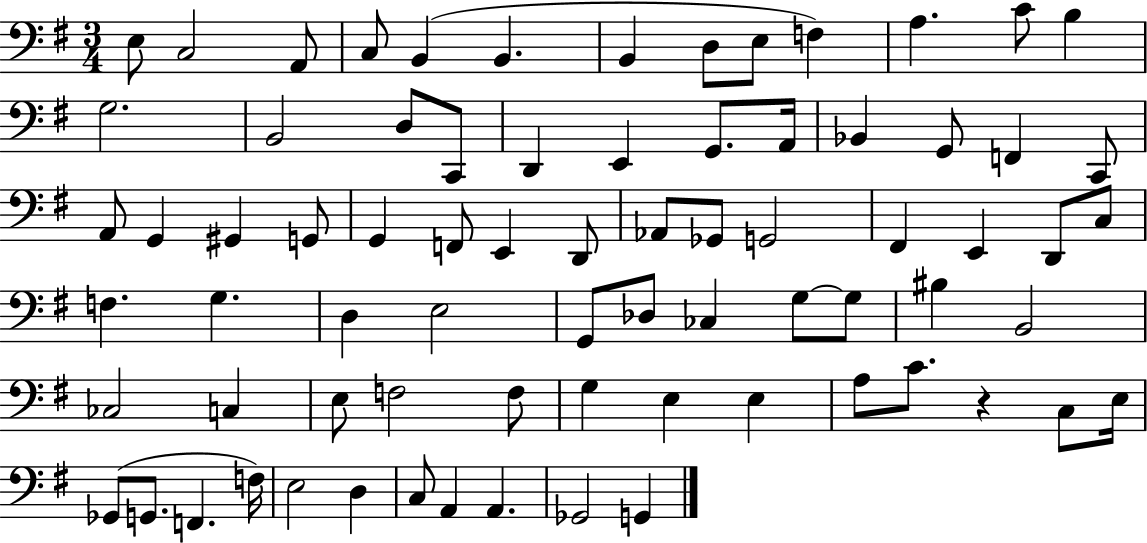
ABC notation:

X:1
T:
M:3/4
L:1/8
K:G clef=bass
E, C,4 A,, | C, (B,,2 B,,3 | B,,2 D, E, =F,2) | A,3 C B,2 |
G,6 | B,,4 D, C,, | D,,2 E,,2 G,,3/2 A,,/2 | _B,,2 G,, =F,,2 C,, |
A,, G,,2 ^G,,2 =G,, | G,,2 =F,, E,,2 D,, | _A,, _G,, =G,,4 | F,,2 E,,2 D,, C, |
=F,3 G,3 | D,2 E,4 | G,, _D, _C,2 G,- G, | ^B,2 =B,,4 |
_C,4 =C,2 | E, =F,4 =F, | G,2 E,2 E,2 | A, C3/2 z2 C, E,/2 |
(_G,, =G,,3/2 =F,,3 =F,/2) | E,4 D,2 | C, A,,2 A,,3 | _G,,4 =G,,2 |]